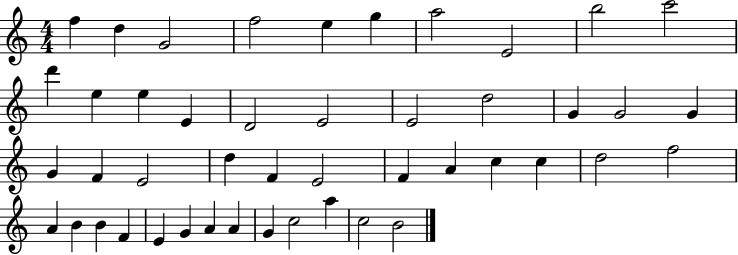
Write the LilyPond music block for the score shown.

{
  \clef treble
  \numericTimeSignature
  \time 4/4
  \key c \major
  f''4 d''4 g'2 | f''2 e''4 g''4 | a''2 e'2 | b''2 c'''2 | \break d'''4 e''4 e''4 e'4 | d'2 e'2 | e'2 d''2 | g'4 g'2 g'4 | \break g'4 f'4 e'2 | d''4 f'4 e'2 | f'4 a'4 c''4 c''4 | d''2 f''2 | \break a'4 b'4 b'4 f'4 | e'4 g'4 a'4 a'4 | g'4 c''2 a''4 | c''2 b'2 | \break \bar "|."
}